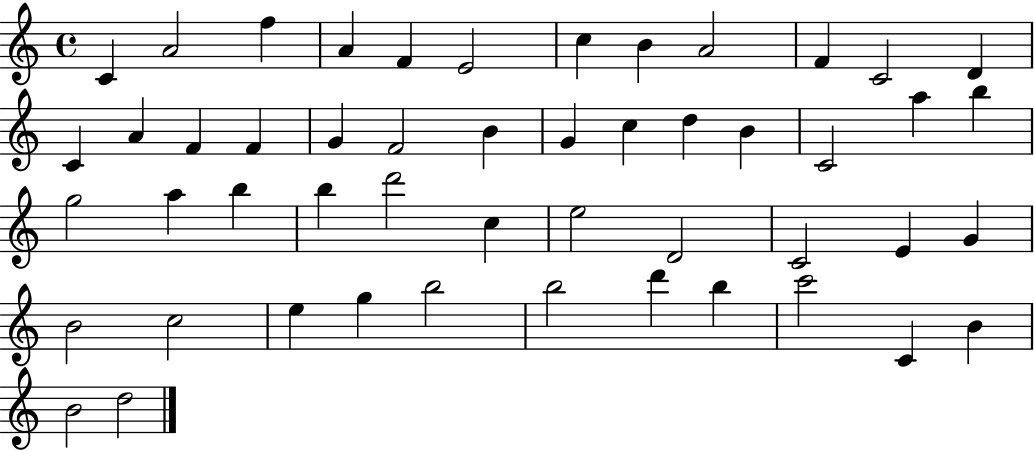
{
  \clef treble
  \time 4/4
  \defaultTimeSignature
  \key c \major
  c'4 a'2 f''4 | a'4 f'4 e'2 | c''4 b'4 a'2 | f'4 c'2 d'4 | \break c'4 a'4 f'4 f'4 | g'4 f'2 b'4 | g'4 c''4 d''4 b'4 | c'2 a''4 b''4 | \break g''2 a''4 b''4 | b''4 d'''2 c''4 | e''2 d'2 | c'2 e'4 g'4 | \break b'2 c''2 | e''4 g''4 b''2 | b''2 d'''4 b''4 | c'''2 c'4 b'4 | \break b'2 d''2 | \bar "|."
}